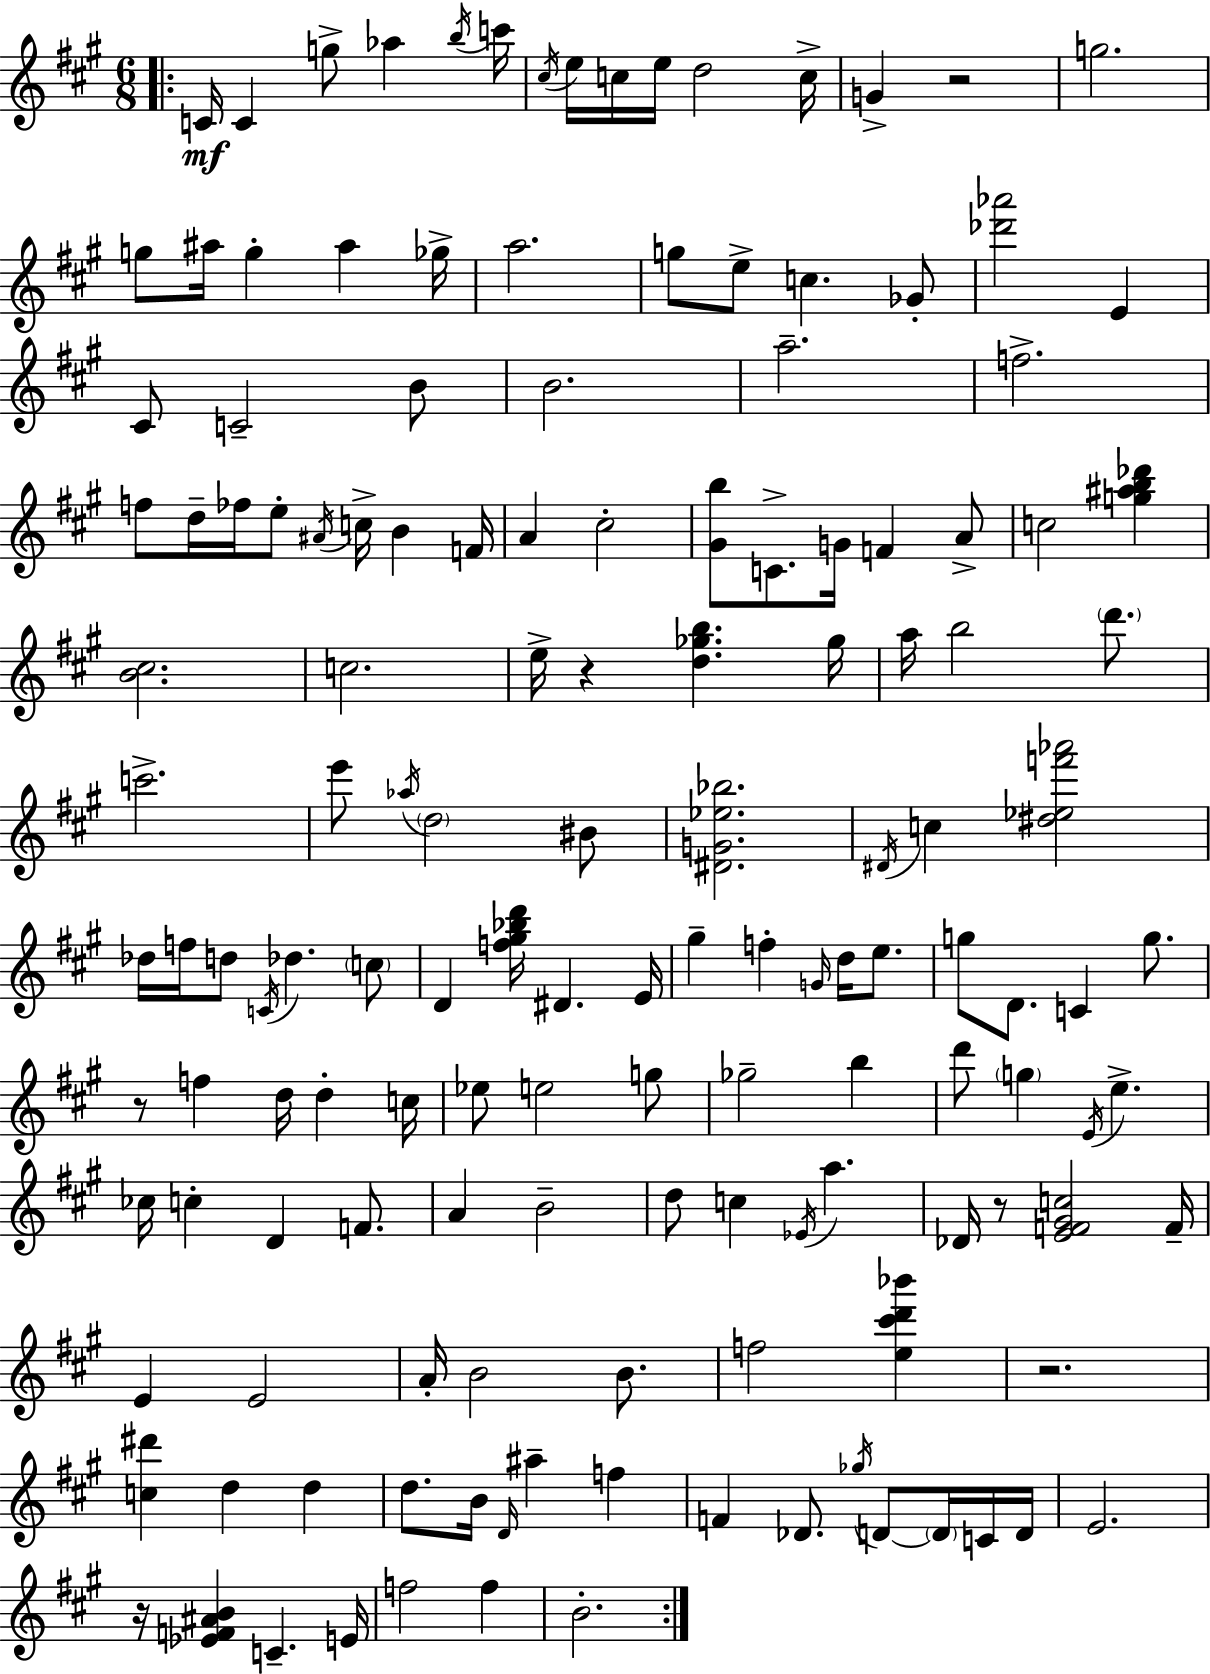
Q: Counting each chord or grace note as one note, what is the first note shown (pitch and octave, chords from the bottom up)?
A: C4